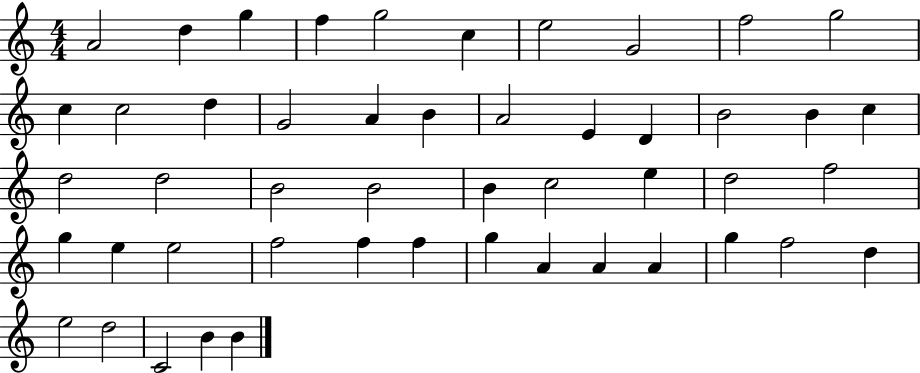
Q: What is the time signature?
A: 4/4